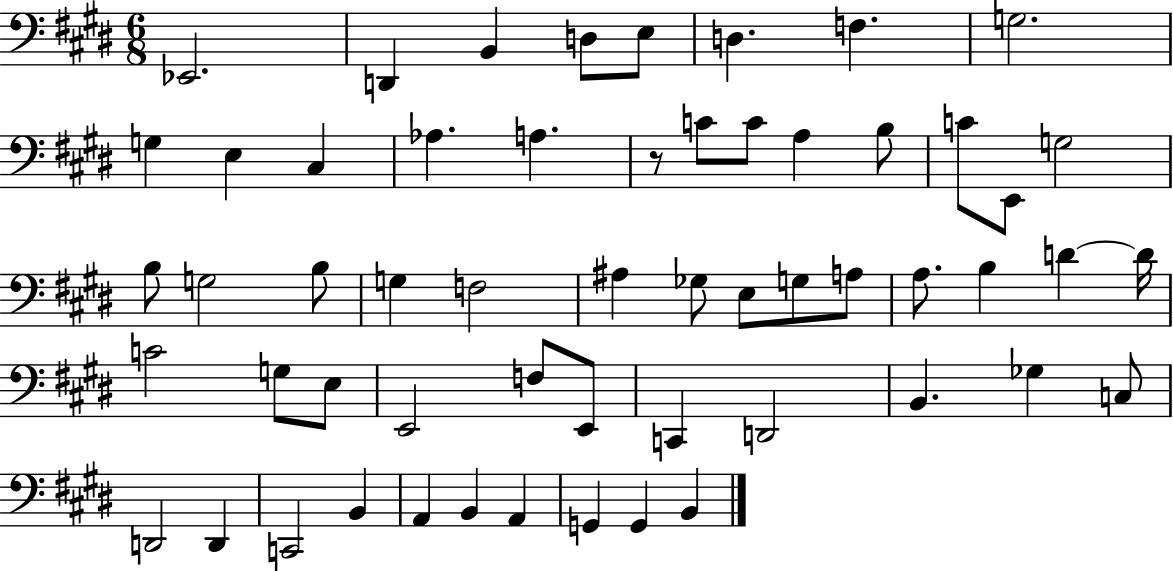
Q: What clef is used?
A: bass